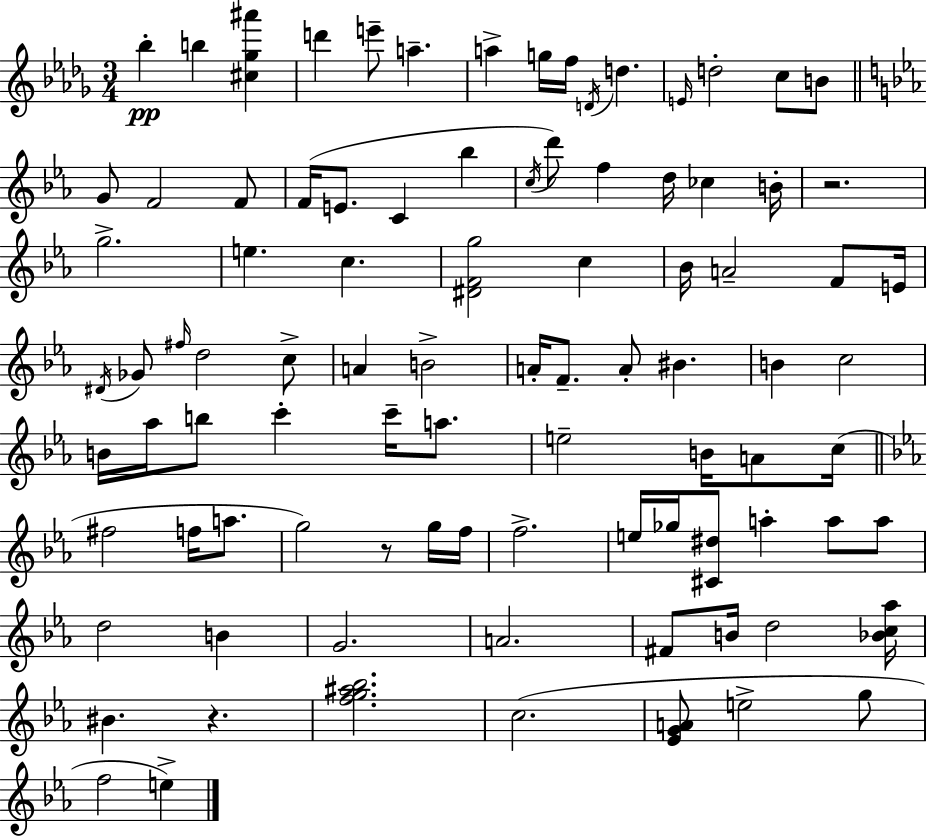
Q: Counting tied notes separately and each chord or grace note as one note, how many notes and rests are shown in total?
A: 92